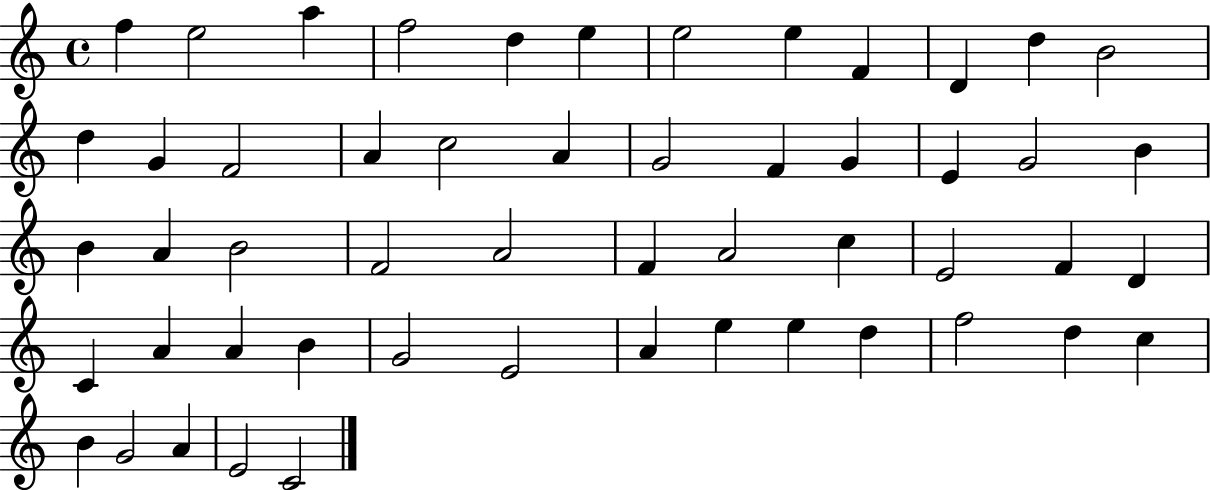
F5/q E5/h A5/q F5/h D5/q E5/q E5/h E5/q F4/q D4/q D5/q B4/h D5/q G4/q F4/h A4/q C5/h A4/q G4/h F4/q G4/q E4/q G4/h B4/q B4/q A4/q B4/h F4/h A4/h F4/q A4/h C5/q E4/h F4/q D4/q C4/q A4/q A4/q B4/q G4/h E4/h A4/q E5/q E5/q D5/q F5/h D5/q C5/q B4/q G4/h A4/q E4/h C4/h